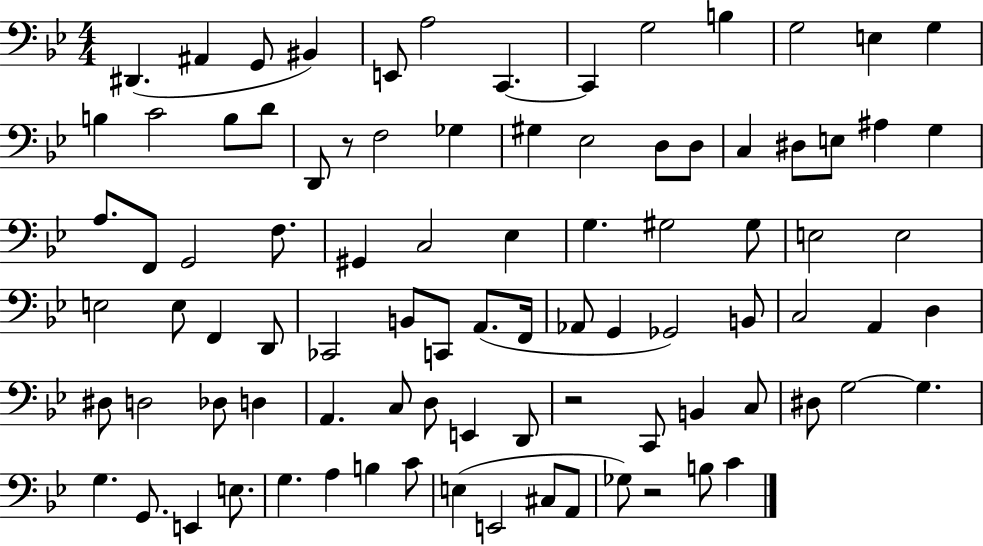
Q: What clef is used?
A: bass